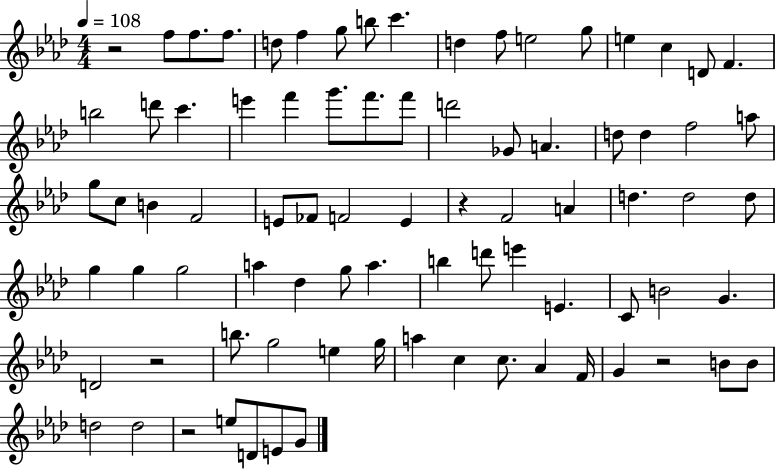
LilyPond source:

{
  \clef treble
  \numericTimeSignature
  \time 4/4
  \key aes \major
  \tempo 4 = 108
  r2 f''8 f''8. f''8. | d''8 f''4 g''8 b''8 c'''4. | d''4 f''8 e''2 g''8 | e''4 c''4 d'8 f'4. | \break b''2 d'''8 c'''4. | e'''4 f'''4 g'''8. f'''8. f'''8 | d'''2 ges'8 a'4. | d''8 d''4 f''2 a''8 | \break g''8 c''8 b'4 f'2 | e'8 fes'8 f'2 e'4 | r4 f'2 a'4 | d''4. d''2 d''8 | \break g''4 g''4 g''2 | a''4 des''4 g''8 a''4. | b''4 d'''8 e'''4 e'4. | c'8 b'2 g'4. | \break d'2 r2 | b''8. g''2 e''4 g''16 | a''4 c''4 c''8. aes'4 f'16 | g'4 r2 b'8 b'8 | \break d''2 d''2 | r2 e''8 d'8 e'8 g'8 | \bar "|."
}